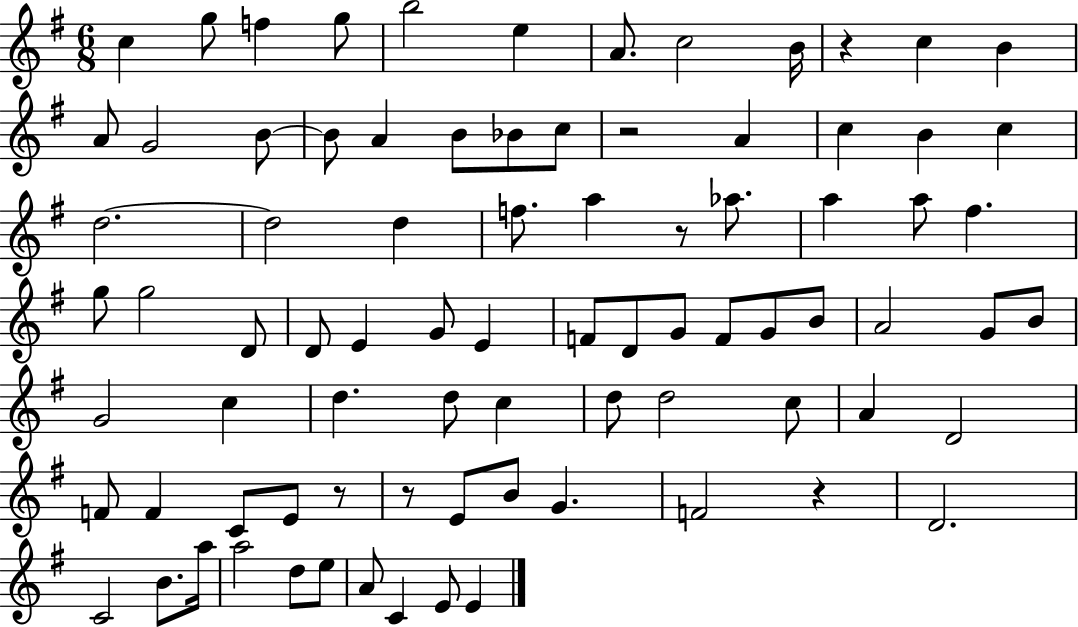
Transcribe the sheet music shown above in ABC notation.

X:1
T:
M:6/8
L:1/8
K:G
c2 g =f2 g | b4 e2 | A3/2 c4 B/2 | z2 c2 B2 |
A G4 B- | B A2 B _B c | z4 A2 | c2 B2 c2 |
d6- | d4 d2 | =f3/2 a2 z _a3/2 | a2 a f3 |
g g4 D | D E2 G E2 | =F D G =F G B | A4 G B |
G4 c2 | d3 d c2 | d d4 c | A2 D4 |
=F =F2 C E z | z E B G3 | =F4 z2 | D6 |
C4 B3/2 a/2 | a4 d e | A C2 E E2 |]